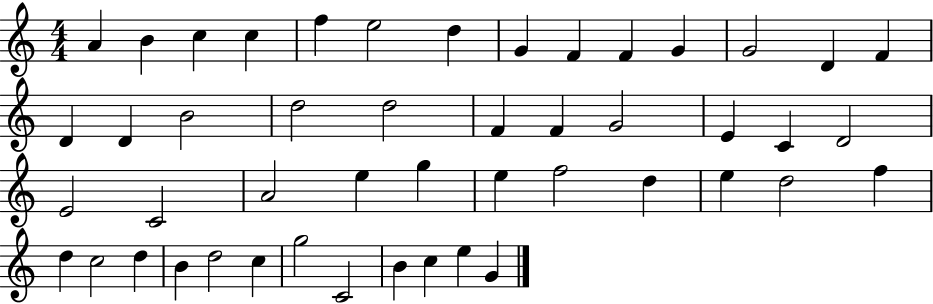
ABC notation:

X:1
T:
M:4/4
L:1/8
K:C
A2 B2 c2 c2 | f2 e4 d2 | G2 F2 F2 G2 | G4 D2 F2 |
D2 D2 B4 | d4 d4 | F2 F2 G4 | E2 C2 D4 |
E4 C4 | A4 e2 g2 | e2 f4 d2 | e2 d4 f2 |
d2 c4 d2 | B2 d4 c2 | g4 C4 | B2 c2 e2 G2 |]